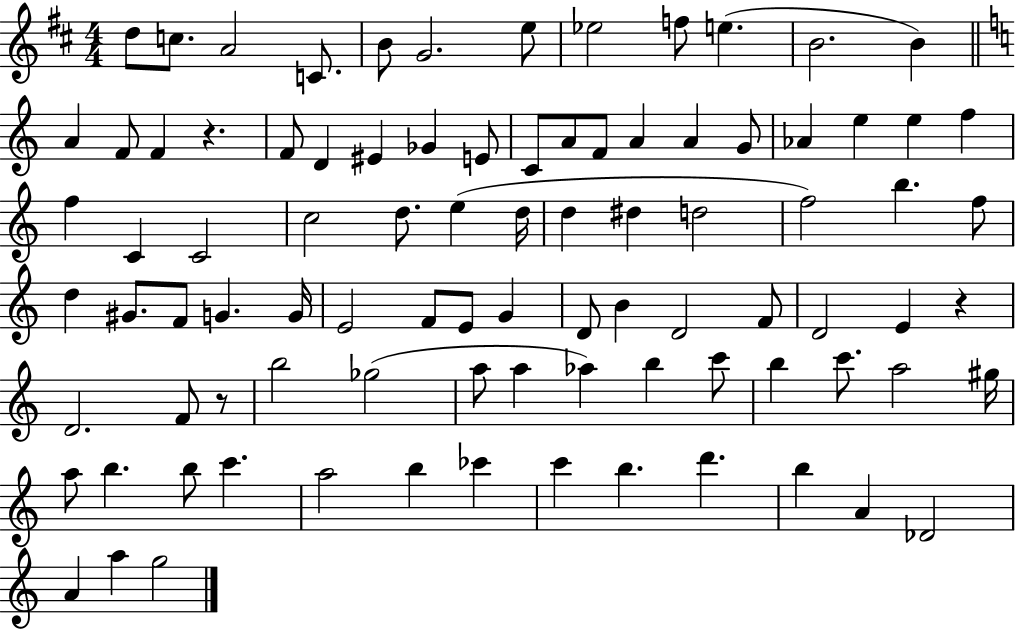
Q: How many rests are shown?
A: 3